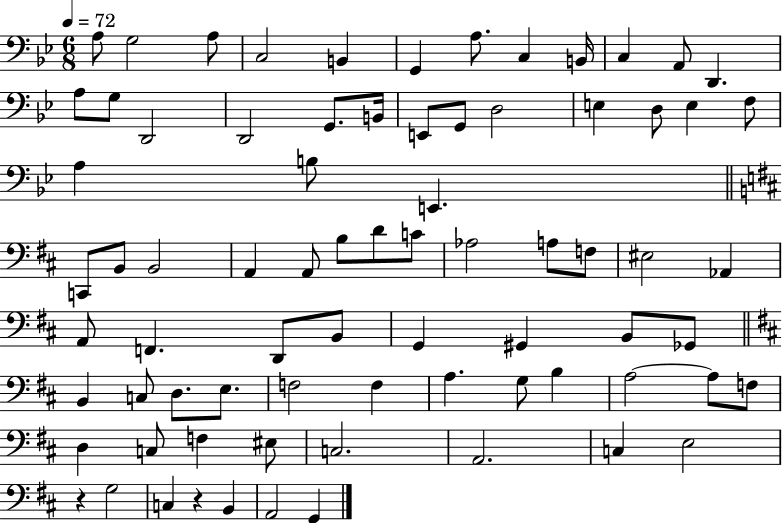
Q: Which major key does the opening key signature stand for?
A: Bb major